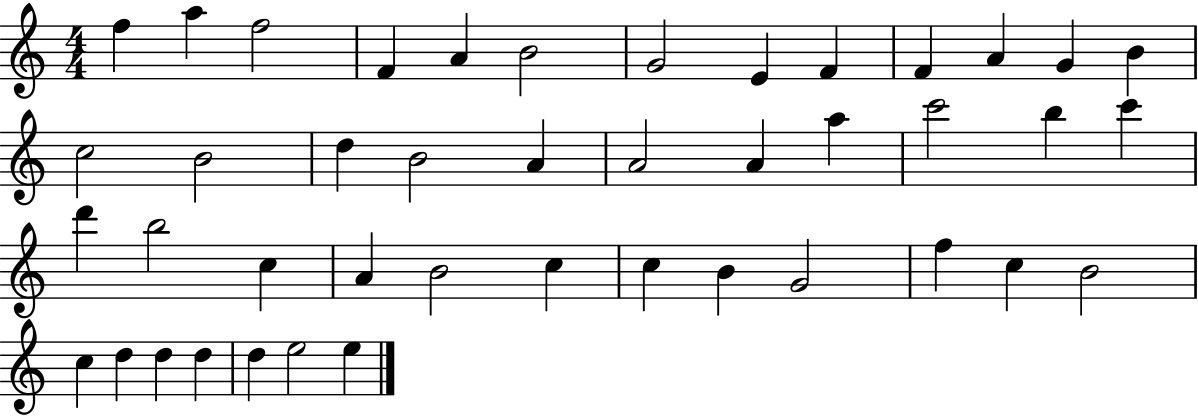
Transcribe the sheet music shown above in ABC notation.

X:1
T:
M:4/4
L:1/8
K:C
f2 a2 f4 | F2 A2 B4 | G4 E2 F2 | F2 A2 G2 B2 |
c4 B4 | d2 B4 A2 | A4 A2 a2 | c'4 b2 c'2 |
d'2 b4 c2 | A2 B4 c2 | c2 B2 G4 | f2 c2 B4 |
c2 d2 d2 d2 | d2 e4 e2 |]